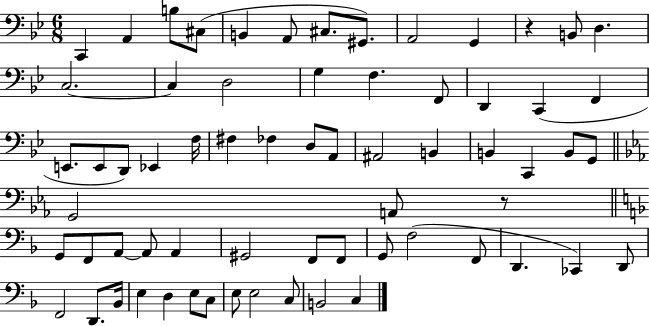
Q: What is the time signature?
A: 6/8